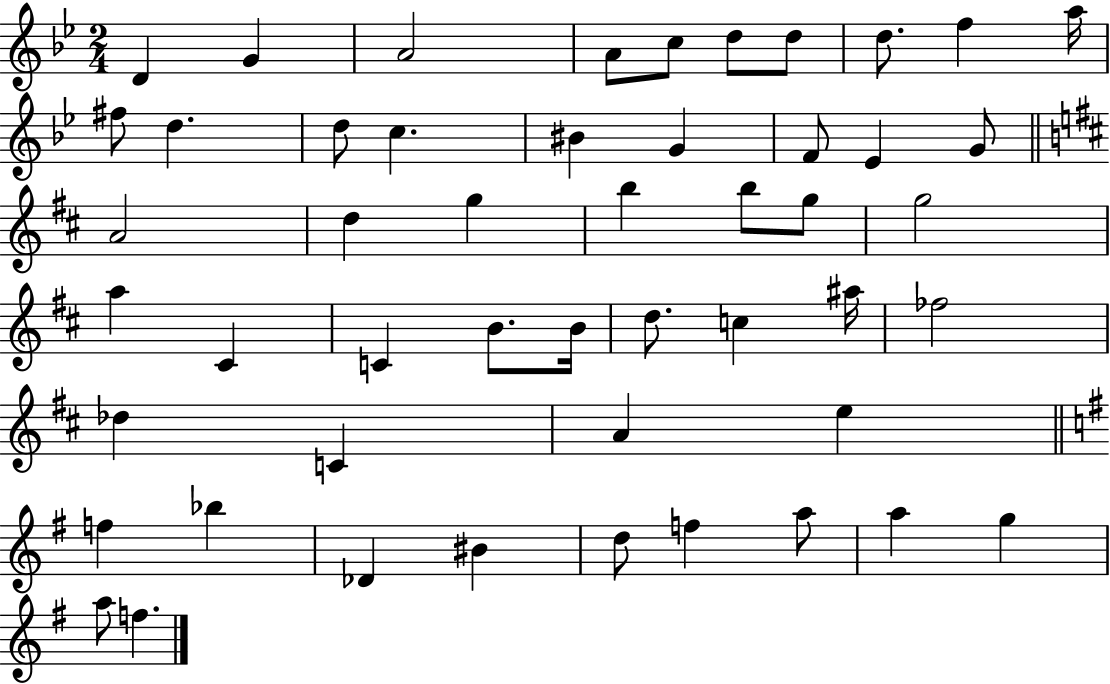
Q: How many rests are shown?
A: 0